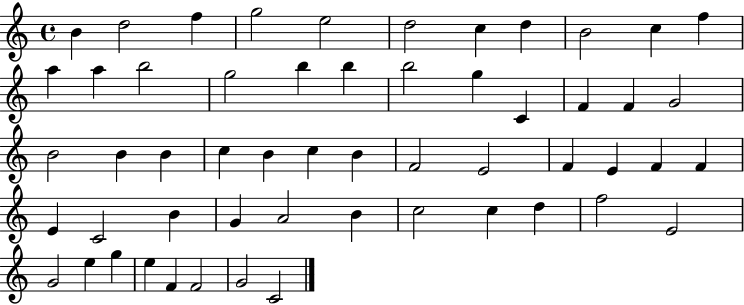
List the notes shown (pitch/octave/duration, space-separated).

B4/q D5/h F5/q G5/h E5/h D5/h C5/q D5/q B4/h C5/q F5/q A5/q A5/q B5/h G5/h B5/q B5/q B5/h G5/q C4/q F4/q F4/q G4/h B4/h B4/q B4/q C5/q B4/q C5/q B4/q F4/h E4/h F4/q E4/q F4/q F4/q E4/q C4/h B4/q G4/q A4/h B4/q C5/h C5/q D5/q F5/h E4/h G4/h E5/q G5/q E5/q F4/q F4/h G4/h C4/h